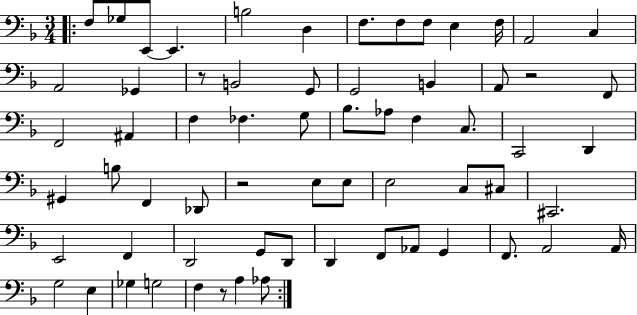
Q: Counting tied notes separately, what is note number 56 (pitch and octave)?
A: E3